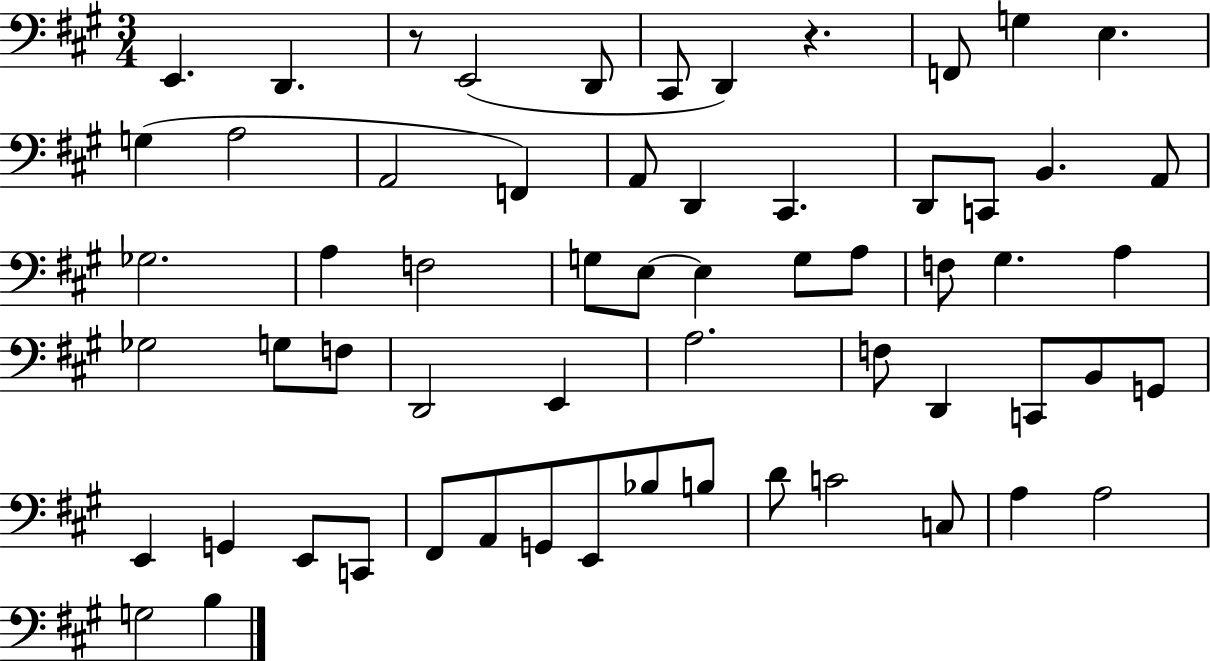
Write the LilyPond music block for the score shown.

{
  \clef bass
  \numericTimeSignature
  \time 3/4
  \key a \major
  e,4. d,4. | r8 e,2( d,8 | cis,8 d,4) r4. | f,8 g4 e4. | \break g4( a2 | a,2 f,4) | a,8 d,4 cis,4. | d,8 c,8 b,4. a,8 | \break ges2. | a4 f2 | g8 e8~ e4 g8 a8 | f8 gis4. a4 | \break ges2 g8 f8 | d,2 e,4 | a2. | f8 d,4 c,8 b,8 g,8 | \break e,4 g,4 e,8 c,8 | fis,8 a,8 g,8 e,8 bes8 b8 | d'8 c'2 c8 | a4 a2 | \break g2 b4 | \bar "|."
}